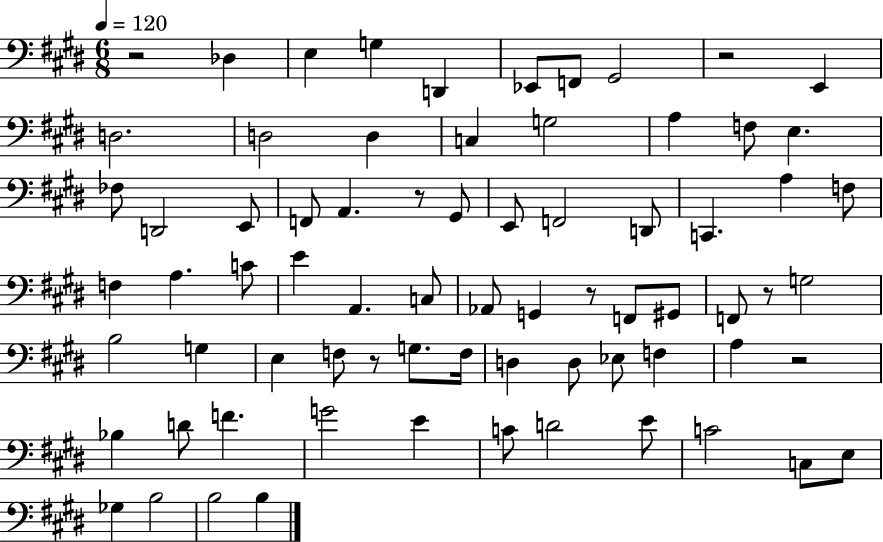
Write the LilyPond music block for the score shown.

{
  \clef bass
  \numericTimeSignature
  \time 6/8
  \key e \major
  \tempo 4 = 120
  r2 des4 | e4 g4 d,4 | ees,8 f,8 gis,2 | r2 e,4 | \break d2. | d2 d4 | c4 g2 | a4 f8 e4. | \break fes8 d,2 e,8 | f,8 a,4. r8 gis,8 | e,8 f,2 d,8 | c,4. a4 f8 | \break f4 a4. c'8 | e'4 a,4. c8 | aes,8 g,4 r8 f,8 gis,8 | f,8 r8 g2 | \break b2 g4 | e4 f8 r8 g8. f16 | d4 d8 ees8 f4 | a4 r2 | \break bes4 d'8 f'4. | g'2 e'4 | c'8 d'2 e'8 | c'2 c8 e8 | \break ges4 b2 | b2 b4 | \bar "|."
}